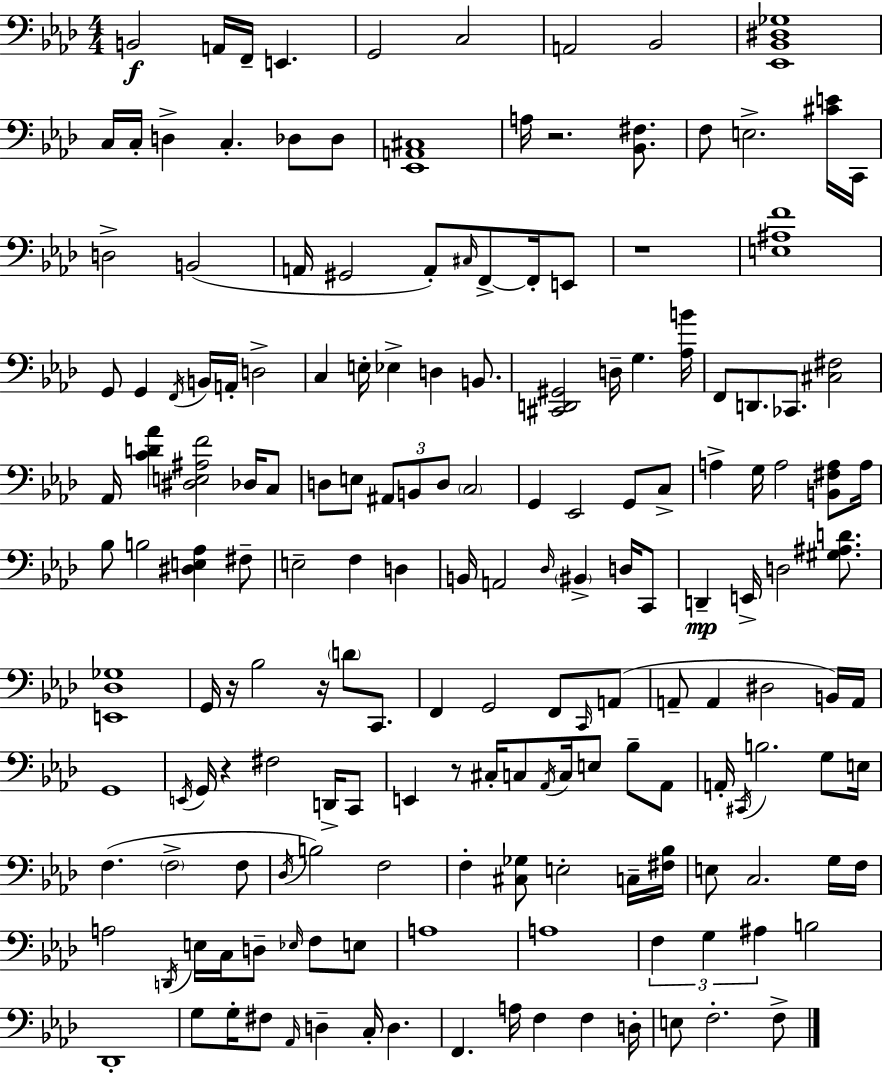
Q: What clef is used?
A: bass